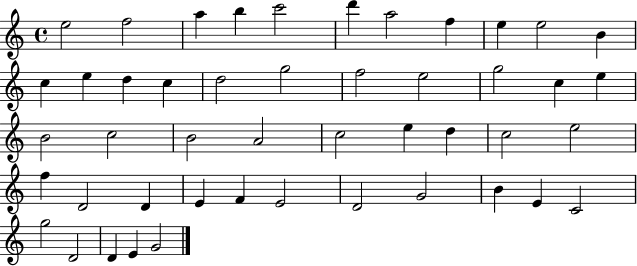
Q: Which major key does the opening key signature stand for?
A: C major